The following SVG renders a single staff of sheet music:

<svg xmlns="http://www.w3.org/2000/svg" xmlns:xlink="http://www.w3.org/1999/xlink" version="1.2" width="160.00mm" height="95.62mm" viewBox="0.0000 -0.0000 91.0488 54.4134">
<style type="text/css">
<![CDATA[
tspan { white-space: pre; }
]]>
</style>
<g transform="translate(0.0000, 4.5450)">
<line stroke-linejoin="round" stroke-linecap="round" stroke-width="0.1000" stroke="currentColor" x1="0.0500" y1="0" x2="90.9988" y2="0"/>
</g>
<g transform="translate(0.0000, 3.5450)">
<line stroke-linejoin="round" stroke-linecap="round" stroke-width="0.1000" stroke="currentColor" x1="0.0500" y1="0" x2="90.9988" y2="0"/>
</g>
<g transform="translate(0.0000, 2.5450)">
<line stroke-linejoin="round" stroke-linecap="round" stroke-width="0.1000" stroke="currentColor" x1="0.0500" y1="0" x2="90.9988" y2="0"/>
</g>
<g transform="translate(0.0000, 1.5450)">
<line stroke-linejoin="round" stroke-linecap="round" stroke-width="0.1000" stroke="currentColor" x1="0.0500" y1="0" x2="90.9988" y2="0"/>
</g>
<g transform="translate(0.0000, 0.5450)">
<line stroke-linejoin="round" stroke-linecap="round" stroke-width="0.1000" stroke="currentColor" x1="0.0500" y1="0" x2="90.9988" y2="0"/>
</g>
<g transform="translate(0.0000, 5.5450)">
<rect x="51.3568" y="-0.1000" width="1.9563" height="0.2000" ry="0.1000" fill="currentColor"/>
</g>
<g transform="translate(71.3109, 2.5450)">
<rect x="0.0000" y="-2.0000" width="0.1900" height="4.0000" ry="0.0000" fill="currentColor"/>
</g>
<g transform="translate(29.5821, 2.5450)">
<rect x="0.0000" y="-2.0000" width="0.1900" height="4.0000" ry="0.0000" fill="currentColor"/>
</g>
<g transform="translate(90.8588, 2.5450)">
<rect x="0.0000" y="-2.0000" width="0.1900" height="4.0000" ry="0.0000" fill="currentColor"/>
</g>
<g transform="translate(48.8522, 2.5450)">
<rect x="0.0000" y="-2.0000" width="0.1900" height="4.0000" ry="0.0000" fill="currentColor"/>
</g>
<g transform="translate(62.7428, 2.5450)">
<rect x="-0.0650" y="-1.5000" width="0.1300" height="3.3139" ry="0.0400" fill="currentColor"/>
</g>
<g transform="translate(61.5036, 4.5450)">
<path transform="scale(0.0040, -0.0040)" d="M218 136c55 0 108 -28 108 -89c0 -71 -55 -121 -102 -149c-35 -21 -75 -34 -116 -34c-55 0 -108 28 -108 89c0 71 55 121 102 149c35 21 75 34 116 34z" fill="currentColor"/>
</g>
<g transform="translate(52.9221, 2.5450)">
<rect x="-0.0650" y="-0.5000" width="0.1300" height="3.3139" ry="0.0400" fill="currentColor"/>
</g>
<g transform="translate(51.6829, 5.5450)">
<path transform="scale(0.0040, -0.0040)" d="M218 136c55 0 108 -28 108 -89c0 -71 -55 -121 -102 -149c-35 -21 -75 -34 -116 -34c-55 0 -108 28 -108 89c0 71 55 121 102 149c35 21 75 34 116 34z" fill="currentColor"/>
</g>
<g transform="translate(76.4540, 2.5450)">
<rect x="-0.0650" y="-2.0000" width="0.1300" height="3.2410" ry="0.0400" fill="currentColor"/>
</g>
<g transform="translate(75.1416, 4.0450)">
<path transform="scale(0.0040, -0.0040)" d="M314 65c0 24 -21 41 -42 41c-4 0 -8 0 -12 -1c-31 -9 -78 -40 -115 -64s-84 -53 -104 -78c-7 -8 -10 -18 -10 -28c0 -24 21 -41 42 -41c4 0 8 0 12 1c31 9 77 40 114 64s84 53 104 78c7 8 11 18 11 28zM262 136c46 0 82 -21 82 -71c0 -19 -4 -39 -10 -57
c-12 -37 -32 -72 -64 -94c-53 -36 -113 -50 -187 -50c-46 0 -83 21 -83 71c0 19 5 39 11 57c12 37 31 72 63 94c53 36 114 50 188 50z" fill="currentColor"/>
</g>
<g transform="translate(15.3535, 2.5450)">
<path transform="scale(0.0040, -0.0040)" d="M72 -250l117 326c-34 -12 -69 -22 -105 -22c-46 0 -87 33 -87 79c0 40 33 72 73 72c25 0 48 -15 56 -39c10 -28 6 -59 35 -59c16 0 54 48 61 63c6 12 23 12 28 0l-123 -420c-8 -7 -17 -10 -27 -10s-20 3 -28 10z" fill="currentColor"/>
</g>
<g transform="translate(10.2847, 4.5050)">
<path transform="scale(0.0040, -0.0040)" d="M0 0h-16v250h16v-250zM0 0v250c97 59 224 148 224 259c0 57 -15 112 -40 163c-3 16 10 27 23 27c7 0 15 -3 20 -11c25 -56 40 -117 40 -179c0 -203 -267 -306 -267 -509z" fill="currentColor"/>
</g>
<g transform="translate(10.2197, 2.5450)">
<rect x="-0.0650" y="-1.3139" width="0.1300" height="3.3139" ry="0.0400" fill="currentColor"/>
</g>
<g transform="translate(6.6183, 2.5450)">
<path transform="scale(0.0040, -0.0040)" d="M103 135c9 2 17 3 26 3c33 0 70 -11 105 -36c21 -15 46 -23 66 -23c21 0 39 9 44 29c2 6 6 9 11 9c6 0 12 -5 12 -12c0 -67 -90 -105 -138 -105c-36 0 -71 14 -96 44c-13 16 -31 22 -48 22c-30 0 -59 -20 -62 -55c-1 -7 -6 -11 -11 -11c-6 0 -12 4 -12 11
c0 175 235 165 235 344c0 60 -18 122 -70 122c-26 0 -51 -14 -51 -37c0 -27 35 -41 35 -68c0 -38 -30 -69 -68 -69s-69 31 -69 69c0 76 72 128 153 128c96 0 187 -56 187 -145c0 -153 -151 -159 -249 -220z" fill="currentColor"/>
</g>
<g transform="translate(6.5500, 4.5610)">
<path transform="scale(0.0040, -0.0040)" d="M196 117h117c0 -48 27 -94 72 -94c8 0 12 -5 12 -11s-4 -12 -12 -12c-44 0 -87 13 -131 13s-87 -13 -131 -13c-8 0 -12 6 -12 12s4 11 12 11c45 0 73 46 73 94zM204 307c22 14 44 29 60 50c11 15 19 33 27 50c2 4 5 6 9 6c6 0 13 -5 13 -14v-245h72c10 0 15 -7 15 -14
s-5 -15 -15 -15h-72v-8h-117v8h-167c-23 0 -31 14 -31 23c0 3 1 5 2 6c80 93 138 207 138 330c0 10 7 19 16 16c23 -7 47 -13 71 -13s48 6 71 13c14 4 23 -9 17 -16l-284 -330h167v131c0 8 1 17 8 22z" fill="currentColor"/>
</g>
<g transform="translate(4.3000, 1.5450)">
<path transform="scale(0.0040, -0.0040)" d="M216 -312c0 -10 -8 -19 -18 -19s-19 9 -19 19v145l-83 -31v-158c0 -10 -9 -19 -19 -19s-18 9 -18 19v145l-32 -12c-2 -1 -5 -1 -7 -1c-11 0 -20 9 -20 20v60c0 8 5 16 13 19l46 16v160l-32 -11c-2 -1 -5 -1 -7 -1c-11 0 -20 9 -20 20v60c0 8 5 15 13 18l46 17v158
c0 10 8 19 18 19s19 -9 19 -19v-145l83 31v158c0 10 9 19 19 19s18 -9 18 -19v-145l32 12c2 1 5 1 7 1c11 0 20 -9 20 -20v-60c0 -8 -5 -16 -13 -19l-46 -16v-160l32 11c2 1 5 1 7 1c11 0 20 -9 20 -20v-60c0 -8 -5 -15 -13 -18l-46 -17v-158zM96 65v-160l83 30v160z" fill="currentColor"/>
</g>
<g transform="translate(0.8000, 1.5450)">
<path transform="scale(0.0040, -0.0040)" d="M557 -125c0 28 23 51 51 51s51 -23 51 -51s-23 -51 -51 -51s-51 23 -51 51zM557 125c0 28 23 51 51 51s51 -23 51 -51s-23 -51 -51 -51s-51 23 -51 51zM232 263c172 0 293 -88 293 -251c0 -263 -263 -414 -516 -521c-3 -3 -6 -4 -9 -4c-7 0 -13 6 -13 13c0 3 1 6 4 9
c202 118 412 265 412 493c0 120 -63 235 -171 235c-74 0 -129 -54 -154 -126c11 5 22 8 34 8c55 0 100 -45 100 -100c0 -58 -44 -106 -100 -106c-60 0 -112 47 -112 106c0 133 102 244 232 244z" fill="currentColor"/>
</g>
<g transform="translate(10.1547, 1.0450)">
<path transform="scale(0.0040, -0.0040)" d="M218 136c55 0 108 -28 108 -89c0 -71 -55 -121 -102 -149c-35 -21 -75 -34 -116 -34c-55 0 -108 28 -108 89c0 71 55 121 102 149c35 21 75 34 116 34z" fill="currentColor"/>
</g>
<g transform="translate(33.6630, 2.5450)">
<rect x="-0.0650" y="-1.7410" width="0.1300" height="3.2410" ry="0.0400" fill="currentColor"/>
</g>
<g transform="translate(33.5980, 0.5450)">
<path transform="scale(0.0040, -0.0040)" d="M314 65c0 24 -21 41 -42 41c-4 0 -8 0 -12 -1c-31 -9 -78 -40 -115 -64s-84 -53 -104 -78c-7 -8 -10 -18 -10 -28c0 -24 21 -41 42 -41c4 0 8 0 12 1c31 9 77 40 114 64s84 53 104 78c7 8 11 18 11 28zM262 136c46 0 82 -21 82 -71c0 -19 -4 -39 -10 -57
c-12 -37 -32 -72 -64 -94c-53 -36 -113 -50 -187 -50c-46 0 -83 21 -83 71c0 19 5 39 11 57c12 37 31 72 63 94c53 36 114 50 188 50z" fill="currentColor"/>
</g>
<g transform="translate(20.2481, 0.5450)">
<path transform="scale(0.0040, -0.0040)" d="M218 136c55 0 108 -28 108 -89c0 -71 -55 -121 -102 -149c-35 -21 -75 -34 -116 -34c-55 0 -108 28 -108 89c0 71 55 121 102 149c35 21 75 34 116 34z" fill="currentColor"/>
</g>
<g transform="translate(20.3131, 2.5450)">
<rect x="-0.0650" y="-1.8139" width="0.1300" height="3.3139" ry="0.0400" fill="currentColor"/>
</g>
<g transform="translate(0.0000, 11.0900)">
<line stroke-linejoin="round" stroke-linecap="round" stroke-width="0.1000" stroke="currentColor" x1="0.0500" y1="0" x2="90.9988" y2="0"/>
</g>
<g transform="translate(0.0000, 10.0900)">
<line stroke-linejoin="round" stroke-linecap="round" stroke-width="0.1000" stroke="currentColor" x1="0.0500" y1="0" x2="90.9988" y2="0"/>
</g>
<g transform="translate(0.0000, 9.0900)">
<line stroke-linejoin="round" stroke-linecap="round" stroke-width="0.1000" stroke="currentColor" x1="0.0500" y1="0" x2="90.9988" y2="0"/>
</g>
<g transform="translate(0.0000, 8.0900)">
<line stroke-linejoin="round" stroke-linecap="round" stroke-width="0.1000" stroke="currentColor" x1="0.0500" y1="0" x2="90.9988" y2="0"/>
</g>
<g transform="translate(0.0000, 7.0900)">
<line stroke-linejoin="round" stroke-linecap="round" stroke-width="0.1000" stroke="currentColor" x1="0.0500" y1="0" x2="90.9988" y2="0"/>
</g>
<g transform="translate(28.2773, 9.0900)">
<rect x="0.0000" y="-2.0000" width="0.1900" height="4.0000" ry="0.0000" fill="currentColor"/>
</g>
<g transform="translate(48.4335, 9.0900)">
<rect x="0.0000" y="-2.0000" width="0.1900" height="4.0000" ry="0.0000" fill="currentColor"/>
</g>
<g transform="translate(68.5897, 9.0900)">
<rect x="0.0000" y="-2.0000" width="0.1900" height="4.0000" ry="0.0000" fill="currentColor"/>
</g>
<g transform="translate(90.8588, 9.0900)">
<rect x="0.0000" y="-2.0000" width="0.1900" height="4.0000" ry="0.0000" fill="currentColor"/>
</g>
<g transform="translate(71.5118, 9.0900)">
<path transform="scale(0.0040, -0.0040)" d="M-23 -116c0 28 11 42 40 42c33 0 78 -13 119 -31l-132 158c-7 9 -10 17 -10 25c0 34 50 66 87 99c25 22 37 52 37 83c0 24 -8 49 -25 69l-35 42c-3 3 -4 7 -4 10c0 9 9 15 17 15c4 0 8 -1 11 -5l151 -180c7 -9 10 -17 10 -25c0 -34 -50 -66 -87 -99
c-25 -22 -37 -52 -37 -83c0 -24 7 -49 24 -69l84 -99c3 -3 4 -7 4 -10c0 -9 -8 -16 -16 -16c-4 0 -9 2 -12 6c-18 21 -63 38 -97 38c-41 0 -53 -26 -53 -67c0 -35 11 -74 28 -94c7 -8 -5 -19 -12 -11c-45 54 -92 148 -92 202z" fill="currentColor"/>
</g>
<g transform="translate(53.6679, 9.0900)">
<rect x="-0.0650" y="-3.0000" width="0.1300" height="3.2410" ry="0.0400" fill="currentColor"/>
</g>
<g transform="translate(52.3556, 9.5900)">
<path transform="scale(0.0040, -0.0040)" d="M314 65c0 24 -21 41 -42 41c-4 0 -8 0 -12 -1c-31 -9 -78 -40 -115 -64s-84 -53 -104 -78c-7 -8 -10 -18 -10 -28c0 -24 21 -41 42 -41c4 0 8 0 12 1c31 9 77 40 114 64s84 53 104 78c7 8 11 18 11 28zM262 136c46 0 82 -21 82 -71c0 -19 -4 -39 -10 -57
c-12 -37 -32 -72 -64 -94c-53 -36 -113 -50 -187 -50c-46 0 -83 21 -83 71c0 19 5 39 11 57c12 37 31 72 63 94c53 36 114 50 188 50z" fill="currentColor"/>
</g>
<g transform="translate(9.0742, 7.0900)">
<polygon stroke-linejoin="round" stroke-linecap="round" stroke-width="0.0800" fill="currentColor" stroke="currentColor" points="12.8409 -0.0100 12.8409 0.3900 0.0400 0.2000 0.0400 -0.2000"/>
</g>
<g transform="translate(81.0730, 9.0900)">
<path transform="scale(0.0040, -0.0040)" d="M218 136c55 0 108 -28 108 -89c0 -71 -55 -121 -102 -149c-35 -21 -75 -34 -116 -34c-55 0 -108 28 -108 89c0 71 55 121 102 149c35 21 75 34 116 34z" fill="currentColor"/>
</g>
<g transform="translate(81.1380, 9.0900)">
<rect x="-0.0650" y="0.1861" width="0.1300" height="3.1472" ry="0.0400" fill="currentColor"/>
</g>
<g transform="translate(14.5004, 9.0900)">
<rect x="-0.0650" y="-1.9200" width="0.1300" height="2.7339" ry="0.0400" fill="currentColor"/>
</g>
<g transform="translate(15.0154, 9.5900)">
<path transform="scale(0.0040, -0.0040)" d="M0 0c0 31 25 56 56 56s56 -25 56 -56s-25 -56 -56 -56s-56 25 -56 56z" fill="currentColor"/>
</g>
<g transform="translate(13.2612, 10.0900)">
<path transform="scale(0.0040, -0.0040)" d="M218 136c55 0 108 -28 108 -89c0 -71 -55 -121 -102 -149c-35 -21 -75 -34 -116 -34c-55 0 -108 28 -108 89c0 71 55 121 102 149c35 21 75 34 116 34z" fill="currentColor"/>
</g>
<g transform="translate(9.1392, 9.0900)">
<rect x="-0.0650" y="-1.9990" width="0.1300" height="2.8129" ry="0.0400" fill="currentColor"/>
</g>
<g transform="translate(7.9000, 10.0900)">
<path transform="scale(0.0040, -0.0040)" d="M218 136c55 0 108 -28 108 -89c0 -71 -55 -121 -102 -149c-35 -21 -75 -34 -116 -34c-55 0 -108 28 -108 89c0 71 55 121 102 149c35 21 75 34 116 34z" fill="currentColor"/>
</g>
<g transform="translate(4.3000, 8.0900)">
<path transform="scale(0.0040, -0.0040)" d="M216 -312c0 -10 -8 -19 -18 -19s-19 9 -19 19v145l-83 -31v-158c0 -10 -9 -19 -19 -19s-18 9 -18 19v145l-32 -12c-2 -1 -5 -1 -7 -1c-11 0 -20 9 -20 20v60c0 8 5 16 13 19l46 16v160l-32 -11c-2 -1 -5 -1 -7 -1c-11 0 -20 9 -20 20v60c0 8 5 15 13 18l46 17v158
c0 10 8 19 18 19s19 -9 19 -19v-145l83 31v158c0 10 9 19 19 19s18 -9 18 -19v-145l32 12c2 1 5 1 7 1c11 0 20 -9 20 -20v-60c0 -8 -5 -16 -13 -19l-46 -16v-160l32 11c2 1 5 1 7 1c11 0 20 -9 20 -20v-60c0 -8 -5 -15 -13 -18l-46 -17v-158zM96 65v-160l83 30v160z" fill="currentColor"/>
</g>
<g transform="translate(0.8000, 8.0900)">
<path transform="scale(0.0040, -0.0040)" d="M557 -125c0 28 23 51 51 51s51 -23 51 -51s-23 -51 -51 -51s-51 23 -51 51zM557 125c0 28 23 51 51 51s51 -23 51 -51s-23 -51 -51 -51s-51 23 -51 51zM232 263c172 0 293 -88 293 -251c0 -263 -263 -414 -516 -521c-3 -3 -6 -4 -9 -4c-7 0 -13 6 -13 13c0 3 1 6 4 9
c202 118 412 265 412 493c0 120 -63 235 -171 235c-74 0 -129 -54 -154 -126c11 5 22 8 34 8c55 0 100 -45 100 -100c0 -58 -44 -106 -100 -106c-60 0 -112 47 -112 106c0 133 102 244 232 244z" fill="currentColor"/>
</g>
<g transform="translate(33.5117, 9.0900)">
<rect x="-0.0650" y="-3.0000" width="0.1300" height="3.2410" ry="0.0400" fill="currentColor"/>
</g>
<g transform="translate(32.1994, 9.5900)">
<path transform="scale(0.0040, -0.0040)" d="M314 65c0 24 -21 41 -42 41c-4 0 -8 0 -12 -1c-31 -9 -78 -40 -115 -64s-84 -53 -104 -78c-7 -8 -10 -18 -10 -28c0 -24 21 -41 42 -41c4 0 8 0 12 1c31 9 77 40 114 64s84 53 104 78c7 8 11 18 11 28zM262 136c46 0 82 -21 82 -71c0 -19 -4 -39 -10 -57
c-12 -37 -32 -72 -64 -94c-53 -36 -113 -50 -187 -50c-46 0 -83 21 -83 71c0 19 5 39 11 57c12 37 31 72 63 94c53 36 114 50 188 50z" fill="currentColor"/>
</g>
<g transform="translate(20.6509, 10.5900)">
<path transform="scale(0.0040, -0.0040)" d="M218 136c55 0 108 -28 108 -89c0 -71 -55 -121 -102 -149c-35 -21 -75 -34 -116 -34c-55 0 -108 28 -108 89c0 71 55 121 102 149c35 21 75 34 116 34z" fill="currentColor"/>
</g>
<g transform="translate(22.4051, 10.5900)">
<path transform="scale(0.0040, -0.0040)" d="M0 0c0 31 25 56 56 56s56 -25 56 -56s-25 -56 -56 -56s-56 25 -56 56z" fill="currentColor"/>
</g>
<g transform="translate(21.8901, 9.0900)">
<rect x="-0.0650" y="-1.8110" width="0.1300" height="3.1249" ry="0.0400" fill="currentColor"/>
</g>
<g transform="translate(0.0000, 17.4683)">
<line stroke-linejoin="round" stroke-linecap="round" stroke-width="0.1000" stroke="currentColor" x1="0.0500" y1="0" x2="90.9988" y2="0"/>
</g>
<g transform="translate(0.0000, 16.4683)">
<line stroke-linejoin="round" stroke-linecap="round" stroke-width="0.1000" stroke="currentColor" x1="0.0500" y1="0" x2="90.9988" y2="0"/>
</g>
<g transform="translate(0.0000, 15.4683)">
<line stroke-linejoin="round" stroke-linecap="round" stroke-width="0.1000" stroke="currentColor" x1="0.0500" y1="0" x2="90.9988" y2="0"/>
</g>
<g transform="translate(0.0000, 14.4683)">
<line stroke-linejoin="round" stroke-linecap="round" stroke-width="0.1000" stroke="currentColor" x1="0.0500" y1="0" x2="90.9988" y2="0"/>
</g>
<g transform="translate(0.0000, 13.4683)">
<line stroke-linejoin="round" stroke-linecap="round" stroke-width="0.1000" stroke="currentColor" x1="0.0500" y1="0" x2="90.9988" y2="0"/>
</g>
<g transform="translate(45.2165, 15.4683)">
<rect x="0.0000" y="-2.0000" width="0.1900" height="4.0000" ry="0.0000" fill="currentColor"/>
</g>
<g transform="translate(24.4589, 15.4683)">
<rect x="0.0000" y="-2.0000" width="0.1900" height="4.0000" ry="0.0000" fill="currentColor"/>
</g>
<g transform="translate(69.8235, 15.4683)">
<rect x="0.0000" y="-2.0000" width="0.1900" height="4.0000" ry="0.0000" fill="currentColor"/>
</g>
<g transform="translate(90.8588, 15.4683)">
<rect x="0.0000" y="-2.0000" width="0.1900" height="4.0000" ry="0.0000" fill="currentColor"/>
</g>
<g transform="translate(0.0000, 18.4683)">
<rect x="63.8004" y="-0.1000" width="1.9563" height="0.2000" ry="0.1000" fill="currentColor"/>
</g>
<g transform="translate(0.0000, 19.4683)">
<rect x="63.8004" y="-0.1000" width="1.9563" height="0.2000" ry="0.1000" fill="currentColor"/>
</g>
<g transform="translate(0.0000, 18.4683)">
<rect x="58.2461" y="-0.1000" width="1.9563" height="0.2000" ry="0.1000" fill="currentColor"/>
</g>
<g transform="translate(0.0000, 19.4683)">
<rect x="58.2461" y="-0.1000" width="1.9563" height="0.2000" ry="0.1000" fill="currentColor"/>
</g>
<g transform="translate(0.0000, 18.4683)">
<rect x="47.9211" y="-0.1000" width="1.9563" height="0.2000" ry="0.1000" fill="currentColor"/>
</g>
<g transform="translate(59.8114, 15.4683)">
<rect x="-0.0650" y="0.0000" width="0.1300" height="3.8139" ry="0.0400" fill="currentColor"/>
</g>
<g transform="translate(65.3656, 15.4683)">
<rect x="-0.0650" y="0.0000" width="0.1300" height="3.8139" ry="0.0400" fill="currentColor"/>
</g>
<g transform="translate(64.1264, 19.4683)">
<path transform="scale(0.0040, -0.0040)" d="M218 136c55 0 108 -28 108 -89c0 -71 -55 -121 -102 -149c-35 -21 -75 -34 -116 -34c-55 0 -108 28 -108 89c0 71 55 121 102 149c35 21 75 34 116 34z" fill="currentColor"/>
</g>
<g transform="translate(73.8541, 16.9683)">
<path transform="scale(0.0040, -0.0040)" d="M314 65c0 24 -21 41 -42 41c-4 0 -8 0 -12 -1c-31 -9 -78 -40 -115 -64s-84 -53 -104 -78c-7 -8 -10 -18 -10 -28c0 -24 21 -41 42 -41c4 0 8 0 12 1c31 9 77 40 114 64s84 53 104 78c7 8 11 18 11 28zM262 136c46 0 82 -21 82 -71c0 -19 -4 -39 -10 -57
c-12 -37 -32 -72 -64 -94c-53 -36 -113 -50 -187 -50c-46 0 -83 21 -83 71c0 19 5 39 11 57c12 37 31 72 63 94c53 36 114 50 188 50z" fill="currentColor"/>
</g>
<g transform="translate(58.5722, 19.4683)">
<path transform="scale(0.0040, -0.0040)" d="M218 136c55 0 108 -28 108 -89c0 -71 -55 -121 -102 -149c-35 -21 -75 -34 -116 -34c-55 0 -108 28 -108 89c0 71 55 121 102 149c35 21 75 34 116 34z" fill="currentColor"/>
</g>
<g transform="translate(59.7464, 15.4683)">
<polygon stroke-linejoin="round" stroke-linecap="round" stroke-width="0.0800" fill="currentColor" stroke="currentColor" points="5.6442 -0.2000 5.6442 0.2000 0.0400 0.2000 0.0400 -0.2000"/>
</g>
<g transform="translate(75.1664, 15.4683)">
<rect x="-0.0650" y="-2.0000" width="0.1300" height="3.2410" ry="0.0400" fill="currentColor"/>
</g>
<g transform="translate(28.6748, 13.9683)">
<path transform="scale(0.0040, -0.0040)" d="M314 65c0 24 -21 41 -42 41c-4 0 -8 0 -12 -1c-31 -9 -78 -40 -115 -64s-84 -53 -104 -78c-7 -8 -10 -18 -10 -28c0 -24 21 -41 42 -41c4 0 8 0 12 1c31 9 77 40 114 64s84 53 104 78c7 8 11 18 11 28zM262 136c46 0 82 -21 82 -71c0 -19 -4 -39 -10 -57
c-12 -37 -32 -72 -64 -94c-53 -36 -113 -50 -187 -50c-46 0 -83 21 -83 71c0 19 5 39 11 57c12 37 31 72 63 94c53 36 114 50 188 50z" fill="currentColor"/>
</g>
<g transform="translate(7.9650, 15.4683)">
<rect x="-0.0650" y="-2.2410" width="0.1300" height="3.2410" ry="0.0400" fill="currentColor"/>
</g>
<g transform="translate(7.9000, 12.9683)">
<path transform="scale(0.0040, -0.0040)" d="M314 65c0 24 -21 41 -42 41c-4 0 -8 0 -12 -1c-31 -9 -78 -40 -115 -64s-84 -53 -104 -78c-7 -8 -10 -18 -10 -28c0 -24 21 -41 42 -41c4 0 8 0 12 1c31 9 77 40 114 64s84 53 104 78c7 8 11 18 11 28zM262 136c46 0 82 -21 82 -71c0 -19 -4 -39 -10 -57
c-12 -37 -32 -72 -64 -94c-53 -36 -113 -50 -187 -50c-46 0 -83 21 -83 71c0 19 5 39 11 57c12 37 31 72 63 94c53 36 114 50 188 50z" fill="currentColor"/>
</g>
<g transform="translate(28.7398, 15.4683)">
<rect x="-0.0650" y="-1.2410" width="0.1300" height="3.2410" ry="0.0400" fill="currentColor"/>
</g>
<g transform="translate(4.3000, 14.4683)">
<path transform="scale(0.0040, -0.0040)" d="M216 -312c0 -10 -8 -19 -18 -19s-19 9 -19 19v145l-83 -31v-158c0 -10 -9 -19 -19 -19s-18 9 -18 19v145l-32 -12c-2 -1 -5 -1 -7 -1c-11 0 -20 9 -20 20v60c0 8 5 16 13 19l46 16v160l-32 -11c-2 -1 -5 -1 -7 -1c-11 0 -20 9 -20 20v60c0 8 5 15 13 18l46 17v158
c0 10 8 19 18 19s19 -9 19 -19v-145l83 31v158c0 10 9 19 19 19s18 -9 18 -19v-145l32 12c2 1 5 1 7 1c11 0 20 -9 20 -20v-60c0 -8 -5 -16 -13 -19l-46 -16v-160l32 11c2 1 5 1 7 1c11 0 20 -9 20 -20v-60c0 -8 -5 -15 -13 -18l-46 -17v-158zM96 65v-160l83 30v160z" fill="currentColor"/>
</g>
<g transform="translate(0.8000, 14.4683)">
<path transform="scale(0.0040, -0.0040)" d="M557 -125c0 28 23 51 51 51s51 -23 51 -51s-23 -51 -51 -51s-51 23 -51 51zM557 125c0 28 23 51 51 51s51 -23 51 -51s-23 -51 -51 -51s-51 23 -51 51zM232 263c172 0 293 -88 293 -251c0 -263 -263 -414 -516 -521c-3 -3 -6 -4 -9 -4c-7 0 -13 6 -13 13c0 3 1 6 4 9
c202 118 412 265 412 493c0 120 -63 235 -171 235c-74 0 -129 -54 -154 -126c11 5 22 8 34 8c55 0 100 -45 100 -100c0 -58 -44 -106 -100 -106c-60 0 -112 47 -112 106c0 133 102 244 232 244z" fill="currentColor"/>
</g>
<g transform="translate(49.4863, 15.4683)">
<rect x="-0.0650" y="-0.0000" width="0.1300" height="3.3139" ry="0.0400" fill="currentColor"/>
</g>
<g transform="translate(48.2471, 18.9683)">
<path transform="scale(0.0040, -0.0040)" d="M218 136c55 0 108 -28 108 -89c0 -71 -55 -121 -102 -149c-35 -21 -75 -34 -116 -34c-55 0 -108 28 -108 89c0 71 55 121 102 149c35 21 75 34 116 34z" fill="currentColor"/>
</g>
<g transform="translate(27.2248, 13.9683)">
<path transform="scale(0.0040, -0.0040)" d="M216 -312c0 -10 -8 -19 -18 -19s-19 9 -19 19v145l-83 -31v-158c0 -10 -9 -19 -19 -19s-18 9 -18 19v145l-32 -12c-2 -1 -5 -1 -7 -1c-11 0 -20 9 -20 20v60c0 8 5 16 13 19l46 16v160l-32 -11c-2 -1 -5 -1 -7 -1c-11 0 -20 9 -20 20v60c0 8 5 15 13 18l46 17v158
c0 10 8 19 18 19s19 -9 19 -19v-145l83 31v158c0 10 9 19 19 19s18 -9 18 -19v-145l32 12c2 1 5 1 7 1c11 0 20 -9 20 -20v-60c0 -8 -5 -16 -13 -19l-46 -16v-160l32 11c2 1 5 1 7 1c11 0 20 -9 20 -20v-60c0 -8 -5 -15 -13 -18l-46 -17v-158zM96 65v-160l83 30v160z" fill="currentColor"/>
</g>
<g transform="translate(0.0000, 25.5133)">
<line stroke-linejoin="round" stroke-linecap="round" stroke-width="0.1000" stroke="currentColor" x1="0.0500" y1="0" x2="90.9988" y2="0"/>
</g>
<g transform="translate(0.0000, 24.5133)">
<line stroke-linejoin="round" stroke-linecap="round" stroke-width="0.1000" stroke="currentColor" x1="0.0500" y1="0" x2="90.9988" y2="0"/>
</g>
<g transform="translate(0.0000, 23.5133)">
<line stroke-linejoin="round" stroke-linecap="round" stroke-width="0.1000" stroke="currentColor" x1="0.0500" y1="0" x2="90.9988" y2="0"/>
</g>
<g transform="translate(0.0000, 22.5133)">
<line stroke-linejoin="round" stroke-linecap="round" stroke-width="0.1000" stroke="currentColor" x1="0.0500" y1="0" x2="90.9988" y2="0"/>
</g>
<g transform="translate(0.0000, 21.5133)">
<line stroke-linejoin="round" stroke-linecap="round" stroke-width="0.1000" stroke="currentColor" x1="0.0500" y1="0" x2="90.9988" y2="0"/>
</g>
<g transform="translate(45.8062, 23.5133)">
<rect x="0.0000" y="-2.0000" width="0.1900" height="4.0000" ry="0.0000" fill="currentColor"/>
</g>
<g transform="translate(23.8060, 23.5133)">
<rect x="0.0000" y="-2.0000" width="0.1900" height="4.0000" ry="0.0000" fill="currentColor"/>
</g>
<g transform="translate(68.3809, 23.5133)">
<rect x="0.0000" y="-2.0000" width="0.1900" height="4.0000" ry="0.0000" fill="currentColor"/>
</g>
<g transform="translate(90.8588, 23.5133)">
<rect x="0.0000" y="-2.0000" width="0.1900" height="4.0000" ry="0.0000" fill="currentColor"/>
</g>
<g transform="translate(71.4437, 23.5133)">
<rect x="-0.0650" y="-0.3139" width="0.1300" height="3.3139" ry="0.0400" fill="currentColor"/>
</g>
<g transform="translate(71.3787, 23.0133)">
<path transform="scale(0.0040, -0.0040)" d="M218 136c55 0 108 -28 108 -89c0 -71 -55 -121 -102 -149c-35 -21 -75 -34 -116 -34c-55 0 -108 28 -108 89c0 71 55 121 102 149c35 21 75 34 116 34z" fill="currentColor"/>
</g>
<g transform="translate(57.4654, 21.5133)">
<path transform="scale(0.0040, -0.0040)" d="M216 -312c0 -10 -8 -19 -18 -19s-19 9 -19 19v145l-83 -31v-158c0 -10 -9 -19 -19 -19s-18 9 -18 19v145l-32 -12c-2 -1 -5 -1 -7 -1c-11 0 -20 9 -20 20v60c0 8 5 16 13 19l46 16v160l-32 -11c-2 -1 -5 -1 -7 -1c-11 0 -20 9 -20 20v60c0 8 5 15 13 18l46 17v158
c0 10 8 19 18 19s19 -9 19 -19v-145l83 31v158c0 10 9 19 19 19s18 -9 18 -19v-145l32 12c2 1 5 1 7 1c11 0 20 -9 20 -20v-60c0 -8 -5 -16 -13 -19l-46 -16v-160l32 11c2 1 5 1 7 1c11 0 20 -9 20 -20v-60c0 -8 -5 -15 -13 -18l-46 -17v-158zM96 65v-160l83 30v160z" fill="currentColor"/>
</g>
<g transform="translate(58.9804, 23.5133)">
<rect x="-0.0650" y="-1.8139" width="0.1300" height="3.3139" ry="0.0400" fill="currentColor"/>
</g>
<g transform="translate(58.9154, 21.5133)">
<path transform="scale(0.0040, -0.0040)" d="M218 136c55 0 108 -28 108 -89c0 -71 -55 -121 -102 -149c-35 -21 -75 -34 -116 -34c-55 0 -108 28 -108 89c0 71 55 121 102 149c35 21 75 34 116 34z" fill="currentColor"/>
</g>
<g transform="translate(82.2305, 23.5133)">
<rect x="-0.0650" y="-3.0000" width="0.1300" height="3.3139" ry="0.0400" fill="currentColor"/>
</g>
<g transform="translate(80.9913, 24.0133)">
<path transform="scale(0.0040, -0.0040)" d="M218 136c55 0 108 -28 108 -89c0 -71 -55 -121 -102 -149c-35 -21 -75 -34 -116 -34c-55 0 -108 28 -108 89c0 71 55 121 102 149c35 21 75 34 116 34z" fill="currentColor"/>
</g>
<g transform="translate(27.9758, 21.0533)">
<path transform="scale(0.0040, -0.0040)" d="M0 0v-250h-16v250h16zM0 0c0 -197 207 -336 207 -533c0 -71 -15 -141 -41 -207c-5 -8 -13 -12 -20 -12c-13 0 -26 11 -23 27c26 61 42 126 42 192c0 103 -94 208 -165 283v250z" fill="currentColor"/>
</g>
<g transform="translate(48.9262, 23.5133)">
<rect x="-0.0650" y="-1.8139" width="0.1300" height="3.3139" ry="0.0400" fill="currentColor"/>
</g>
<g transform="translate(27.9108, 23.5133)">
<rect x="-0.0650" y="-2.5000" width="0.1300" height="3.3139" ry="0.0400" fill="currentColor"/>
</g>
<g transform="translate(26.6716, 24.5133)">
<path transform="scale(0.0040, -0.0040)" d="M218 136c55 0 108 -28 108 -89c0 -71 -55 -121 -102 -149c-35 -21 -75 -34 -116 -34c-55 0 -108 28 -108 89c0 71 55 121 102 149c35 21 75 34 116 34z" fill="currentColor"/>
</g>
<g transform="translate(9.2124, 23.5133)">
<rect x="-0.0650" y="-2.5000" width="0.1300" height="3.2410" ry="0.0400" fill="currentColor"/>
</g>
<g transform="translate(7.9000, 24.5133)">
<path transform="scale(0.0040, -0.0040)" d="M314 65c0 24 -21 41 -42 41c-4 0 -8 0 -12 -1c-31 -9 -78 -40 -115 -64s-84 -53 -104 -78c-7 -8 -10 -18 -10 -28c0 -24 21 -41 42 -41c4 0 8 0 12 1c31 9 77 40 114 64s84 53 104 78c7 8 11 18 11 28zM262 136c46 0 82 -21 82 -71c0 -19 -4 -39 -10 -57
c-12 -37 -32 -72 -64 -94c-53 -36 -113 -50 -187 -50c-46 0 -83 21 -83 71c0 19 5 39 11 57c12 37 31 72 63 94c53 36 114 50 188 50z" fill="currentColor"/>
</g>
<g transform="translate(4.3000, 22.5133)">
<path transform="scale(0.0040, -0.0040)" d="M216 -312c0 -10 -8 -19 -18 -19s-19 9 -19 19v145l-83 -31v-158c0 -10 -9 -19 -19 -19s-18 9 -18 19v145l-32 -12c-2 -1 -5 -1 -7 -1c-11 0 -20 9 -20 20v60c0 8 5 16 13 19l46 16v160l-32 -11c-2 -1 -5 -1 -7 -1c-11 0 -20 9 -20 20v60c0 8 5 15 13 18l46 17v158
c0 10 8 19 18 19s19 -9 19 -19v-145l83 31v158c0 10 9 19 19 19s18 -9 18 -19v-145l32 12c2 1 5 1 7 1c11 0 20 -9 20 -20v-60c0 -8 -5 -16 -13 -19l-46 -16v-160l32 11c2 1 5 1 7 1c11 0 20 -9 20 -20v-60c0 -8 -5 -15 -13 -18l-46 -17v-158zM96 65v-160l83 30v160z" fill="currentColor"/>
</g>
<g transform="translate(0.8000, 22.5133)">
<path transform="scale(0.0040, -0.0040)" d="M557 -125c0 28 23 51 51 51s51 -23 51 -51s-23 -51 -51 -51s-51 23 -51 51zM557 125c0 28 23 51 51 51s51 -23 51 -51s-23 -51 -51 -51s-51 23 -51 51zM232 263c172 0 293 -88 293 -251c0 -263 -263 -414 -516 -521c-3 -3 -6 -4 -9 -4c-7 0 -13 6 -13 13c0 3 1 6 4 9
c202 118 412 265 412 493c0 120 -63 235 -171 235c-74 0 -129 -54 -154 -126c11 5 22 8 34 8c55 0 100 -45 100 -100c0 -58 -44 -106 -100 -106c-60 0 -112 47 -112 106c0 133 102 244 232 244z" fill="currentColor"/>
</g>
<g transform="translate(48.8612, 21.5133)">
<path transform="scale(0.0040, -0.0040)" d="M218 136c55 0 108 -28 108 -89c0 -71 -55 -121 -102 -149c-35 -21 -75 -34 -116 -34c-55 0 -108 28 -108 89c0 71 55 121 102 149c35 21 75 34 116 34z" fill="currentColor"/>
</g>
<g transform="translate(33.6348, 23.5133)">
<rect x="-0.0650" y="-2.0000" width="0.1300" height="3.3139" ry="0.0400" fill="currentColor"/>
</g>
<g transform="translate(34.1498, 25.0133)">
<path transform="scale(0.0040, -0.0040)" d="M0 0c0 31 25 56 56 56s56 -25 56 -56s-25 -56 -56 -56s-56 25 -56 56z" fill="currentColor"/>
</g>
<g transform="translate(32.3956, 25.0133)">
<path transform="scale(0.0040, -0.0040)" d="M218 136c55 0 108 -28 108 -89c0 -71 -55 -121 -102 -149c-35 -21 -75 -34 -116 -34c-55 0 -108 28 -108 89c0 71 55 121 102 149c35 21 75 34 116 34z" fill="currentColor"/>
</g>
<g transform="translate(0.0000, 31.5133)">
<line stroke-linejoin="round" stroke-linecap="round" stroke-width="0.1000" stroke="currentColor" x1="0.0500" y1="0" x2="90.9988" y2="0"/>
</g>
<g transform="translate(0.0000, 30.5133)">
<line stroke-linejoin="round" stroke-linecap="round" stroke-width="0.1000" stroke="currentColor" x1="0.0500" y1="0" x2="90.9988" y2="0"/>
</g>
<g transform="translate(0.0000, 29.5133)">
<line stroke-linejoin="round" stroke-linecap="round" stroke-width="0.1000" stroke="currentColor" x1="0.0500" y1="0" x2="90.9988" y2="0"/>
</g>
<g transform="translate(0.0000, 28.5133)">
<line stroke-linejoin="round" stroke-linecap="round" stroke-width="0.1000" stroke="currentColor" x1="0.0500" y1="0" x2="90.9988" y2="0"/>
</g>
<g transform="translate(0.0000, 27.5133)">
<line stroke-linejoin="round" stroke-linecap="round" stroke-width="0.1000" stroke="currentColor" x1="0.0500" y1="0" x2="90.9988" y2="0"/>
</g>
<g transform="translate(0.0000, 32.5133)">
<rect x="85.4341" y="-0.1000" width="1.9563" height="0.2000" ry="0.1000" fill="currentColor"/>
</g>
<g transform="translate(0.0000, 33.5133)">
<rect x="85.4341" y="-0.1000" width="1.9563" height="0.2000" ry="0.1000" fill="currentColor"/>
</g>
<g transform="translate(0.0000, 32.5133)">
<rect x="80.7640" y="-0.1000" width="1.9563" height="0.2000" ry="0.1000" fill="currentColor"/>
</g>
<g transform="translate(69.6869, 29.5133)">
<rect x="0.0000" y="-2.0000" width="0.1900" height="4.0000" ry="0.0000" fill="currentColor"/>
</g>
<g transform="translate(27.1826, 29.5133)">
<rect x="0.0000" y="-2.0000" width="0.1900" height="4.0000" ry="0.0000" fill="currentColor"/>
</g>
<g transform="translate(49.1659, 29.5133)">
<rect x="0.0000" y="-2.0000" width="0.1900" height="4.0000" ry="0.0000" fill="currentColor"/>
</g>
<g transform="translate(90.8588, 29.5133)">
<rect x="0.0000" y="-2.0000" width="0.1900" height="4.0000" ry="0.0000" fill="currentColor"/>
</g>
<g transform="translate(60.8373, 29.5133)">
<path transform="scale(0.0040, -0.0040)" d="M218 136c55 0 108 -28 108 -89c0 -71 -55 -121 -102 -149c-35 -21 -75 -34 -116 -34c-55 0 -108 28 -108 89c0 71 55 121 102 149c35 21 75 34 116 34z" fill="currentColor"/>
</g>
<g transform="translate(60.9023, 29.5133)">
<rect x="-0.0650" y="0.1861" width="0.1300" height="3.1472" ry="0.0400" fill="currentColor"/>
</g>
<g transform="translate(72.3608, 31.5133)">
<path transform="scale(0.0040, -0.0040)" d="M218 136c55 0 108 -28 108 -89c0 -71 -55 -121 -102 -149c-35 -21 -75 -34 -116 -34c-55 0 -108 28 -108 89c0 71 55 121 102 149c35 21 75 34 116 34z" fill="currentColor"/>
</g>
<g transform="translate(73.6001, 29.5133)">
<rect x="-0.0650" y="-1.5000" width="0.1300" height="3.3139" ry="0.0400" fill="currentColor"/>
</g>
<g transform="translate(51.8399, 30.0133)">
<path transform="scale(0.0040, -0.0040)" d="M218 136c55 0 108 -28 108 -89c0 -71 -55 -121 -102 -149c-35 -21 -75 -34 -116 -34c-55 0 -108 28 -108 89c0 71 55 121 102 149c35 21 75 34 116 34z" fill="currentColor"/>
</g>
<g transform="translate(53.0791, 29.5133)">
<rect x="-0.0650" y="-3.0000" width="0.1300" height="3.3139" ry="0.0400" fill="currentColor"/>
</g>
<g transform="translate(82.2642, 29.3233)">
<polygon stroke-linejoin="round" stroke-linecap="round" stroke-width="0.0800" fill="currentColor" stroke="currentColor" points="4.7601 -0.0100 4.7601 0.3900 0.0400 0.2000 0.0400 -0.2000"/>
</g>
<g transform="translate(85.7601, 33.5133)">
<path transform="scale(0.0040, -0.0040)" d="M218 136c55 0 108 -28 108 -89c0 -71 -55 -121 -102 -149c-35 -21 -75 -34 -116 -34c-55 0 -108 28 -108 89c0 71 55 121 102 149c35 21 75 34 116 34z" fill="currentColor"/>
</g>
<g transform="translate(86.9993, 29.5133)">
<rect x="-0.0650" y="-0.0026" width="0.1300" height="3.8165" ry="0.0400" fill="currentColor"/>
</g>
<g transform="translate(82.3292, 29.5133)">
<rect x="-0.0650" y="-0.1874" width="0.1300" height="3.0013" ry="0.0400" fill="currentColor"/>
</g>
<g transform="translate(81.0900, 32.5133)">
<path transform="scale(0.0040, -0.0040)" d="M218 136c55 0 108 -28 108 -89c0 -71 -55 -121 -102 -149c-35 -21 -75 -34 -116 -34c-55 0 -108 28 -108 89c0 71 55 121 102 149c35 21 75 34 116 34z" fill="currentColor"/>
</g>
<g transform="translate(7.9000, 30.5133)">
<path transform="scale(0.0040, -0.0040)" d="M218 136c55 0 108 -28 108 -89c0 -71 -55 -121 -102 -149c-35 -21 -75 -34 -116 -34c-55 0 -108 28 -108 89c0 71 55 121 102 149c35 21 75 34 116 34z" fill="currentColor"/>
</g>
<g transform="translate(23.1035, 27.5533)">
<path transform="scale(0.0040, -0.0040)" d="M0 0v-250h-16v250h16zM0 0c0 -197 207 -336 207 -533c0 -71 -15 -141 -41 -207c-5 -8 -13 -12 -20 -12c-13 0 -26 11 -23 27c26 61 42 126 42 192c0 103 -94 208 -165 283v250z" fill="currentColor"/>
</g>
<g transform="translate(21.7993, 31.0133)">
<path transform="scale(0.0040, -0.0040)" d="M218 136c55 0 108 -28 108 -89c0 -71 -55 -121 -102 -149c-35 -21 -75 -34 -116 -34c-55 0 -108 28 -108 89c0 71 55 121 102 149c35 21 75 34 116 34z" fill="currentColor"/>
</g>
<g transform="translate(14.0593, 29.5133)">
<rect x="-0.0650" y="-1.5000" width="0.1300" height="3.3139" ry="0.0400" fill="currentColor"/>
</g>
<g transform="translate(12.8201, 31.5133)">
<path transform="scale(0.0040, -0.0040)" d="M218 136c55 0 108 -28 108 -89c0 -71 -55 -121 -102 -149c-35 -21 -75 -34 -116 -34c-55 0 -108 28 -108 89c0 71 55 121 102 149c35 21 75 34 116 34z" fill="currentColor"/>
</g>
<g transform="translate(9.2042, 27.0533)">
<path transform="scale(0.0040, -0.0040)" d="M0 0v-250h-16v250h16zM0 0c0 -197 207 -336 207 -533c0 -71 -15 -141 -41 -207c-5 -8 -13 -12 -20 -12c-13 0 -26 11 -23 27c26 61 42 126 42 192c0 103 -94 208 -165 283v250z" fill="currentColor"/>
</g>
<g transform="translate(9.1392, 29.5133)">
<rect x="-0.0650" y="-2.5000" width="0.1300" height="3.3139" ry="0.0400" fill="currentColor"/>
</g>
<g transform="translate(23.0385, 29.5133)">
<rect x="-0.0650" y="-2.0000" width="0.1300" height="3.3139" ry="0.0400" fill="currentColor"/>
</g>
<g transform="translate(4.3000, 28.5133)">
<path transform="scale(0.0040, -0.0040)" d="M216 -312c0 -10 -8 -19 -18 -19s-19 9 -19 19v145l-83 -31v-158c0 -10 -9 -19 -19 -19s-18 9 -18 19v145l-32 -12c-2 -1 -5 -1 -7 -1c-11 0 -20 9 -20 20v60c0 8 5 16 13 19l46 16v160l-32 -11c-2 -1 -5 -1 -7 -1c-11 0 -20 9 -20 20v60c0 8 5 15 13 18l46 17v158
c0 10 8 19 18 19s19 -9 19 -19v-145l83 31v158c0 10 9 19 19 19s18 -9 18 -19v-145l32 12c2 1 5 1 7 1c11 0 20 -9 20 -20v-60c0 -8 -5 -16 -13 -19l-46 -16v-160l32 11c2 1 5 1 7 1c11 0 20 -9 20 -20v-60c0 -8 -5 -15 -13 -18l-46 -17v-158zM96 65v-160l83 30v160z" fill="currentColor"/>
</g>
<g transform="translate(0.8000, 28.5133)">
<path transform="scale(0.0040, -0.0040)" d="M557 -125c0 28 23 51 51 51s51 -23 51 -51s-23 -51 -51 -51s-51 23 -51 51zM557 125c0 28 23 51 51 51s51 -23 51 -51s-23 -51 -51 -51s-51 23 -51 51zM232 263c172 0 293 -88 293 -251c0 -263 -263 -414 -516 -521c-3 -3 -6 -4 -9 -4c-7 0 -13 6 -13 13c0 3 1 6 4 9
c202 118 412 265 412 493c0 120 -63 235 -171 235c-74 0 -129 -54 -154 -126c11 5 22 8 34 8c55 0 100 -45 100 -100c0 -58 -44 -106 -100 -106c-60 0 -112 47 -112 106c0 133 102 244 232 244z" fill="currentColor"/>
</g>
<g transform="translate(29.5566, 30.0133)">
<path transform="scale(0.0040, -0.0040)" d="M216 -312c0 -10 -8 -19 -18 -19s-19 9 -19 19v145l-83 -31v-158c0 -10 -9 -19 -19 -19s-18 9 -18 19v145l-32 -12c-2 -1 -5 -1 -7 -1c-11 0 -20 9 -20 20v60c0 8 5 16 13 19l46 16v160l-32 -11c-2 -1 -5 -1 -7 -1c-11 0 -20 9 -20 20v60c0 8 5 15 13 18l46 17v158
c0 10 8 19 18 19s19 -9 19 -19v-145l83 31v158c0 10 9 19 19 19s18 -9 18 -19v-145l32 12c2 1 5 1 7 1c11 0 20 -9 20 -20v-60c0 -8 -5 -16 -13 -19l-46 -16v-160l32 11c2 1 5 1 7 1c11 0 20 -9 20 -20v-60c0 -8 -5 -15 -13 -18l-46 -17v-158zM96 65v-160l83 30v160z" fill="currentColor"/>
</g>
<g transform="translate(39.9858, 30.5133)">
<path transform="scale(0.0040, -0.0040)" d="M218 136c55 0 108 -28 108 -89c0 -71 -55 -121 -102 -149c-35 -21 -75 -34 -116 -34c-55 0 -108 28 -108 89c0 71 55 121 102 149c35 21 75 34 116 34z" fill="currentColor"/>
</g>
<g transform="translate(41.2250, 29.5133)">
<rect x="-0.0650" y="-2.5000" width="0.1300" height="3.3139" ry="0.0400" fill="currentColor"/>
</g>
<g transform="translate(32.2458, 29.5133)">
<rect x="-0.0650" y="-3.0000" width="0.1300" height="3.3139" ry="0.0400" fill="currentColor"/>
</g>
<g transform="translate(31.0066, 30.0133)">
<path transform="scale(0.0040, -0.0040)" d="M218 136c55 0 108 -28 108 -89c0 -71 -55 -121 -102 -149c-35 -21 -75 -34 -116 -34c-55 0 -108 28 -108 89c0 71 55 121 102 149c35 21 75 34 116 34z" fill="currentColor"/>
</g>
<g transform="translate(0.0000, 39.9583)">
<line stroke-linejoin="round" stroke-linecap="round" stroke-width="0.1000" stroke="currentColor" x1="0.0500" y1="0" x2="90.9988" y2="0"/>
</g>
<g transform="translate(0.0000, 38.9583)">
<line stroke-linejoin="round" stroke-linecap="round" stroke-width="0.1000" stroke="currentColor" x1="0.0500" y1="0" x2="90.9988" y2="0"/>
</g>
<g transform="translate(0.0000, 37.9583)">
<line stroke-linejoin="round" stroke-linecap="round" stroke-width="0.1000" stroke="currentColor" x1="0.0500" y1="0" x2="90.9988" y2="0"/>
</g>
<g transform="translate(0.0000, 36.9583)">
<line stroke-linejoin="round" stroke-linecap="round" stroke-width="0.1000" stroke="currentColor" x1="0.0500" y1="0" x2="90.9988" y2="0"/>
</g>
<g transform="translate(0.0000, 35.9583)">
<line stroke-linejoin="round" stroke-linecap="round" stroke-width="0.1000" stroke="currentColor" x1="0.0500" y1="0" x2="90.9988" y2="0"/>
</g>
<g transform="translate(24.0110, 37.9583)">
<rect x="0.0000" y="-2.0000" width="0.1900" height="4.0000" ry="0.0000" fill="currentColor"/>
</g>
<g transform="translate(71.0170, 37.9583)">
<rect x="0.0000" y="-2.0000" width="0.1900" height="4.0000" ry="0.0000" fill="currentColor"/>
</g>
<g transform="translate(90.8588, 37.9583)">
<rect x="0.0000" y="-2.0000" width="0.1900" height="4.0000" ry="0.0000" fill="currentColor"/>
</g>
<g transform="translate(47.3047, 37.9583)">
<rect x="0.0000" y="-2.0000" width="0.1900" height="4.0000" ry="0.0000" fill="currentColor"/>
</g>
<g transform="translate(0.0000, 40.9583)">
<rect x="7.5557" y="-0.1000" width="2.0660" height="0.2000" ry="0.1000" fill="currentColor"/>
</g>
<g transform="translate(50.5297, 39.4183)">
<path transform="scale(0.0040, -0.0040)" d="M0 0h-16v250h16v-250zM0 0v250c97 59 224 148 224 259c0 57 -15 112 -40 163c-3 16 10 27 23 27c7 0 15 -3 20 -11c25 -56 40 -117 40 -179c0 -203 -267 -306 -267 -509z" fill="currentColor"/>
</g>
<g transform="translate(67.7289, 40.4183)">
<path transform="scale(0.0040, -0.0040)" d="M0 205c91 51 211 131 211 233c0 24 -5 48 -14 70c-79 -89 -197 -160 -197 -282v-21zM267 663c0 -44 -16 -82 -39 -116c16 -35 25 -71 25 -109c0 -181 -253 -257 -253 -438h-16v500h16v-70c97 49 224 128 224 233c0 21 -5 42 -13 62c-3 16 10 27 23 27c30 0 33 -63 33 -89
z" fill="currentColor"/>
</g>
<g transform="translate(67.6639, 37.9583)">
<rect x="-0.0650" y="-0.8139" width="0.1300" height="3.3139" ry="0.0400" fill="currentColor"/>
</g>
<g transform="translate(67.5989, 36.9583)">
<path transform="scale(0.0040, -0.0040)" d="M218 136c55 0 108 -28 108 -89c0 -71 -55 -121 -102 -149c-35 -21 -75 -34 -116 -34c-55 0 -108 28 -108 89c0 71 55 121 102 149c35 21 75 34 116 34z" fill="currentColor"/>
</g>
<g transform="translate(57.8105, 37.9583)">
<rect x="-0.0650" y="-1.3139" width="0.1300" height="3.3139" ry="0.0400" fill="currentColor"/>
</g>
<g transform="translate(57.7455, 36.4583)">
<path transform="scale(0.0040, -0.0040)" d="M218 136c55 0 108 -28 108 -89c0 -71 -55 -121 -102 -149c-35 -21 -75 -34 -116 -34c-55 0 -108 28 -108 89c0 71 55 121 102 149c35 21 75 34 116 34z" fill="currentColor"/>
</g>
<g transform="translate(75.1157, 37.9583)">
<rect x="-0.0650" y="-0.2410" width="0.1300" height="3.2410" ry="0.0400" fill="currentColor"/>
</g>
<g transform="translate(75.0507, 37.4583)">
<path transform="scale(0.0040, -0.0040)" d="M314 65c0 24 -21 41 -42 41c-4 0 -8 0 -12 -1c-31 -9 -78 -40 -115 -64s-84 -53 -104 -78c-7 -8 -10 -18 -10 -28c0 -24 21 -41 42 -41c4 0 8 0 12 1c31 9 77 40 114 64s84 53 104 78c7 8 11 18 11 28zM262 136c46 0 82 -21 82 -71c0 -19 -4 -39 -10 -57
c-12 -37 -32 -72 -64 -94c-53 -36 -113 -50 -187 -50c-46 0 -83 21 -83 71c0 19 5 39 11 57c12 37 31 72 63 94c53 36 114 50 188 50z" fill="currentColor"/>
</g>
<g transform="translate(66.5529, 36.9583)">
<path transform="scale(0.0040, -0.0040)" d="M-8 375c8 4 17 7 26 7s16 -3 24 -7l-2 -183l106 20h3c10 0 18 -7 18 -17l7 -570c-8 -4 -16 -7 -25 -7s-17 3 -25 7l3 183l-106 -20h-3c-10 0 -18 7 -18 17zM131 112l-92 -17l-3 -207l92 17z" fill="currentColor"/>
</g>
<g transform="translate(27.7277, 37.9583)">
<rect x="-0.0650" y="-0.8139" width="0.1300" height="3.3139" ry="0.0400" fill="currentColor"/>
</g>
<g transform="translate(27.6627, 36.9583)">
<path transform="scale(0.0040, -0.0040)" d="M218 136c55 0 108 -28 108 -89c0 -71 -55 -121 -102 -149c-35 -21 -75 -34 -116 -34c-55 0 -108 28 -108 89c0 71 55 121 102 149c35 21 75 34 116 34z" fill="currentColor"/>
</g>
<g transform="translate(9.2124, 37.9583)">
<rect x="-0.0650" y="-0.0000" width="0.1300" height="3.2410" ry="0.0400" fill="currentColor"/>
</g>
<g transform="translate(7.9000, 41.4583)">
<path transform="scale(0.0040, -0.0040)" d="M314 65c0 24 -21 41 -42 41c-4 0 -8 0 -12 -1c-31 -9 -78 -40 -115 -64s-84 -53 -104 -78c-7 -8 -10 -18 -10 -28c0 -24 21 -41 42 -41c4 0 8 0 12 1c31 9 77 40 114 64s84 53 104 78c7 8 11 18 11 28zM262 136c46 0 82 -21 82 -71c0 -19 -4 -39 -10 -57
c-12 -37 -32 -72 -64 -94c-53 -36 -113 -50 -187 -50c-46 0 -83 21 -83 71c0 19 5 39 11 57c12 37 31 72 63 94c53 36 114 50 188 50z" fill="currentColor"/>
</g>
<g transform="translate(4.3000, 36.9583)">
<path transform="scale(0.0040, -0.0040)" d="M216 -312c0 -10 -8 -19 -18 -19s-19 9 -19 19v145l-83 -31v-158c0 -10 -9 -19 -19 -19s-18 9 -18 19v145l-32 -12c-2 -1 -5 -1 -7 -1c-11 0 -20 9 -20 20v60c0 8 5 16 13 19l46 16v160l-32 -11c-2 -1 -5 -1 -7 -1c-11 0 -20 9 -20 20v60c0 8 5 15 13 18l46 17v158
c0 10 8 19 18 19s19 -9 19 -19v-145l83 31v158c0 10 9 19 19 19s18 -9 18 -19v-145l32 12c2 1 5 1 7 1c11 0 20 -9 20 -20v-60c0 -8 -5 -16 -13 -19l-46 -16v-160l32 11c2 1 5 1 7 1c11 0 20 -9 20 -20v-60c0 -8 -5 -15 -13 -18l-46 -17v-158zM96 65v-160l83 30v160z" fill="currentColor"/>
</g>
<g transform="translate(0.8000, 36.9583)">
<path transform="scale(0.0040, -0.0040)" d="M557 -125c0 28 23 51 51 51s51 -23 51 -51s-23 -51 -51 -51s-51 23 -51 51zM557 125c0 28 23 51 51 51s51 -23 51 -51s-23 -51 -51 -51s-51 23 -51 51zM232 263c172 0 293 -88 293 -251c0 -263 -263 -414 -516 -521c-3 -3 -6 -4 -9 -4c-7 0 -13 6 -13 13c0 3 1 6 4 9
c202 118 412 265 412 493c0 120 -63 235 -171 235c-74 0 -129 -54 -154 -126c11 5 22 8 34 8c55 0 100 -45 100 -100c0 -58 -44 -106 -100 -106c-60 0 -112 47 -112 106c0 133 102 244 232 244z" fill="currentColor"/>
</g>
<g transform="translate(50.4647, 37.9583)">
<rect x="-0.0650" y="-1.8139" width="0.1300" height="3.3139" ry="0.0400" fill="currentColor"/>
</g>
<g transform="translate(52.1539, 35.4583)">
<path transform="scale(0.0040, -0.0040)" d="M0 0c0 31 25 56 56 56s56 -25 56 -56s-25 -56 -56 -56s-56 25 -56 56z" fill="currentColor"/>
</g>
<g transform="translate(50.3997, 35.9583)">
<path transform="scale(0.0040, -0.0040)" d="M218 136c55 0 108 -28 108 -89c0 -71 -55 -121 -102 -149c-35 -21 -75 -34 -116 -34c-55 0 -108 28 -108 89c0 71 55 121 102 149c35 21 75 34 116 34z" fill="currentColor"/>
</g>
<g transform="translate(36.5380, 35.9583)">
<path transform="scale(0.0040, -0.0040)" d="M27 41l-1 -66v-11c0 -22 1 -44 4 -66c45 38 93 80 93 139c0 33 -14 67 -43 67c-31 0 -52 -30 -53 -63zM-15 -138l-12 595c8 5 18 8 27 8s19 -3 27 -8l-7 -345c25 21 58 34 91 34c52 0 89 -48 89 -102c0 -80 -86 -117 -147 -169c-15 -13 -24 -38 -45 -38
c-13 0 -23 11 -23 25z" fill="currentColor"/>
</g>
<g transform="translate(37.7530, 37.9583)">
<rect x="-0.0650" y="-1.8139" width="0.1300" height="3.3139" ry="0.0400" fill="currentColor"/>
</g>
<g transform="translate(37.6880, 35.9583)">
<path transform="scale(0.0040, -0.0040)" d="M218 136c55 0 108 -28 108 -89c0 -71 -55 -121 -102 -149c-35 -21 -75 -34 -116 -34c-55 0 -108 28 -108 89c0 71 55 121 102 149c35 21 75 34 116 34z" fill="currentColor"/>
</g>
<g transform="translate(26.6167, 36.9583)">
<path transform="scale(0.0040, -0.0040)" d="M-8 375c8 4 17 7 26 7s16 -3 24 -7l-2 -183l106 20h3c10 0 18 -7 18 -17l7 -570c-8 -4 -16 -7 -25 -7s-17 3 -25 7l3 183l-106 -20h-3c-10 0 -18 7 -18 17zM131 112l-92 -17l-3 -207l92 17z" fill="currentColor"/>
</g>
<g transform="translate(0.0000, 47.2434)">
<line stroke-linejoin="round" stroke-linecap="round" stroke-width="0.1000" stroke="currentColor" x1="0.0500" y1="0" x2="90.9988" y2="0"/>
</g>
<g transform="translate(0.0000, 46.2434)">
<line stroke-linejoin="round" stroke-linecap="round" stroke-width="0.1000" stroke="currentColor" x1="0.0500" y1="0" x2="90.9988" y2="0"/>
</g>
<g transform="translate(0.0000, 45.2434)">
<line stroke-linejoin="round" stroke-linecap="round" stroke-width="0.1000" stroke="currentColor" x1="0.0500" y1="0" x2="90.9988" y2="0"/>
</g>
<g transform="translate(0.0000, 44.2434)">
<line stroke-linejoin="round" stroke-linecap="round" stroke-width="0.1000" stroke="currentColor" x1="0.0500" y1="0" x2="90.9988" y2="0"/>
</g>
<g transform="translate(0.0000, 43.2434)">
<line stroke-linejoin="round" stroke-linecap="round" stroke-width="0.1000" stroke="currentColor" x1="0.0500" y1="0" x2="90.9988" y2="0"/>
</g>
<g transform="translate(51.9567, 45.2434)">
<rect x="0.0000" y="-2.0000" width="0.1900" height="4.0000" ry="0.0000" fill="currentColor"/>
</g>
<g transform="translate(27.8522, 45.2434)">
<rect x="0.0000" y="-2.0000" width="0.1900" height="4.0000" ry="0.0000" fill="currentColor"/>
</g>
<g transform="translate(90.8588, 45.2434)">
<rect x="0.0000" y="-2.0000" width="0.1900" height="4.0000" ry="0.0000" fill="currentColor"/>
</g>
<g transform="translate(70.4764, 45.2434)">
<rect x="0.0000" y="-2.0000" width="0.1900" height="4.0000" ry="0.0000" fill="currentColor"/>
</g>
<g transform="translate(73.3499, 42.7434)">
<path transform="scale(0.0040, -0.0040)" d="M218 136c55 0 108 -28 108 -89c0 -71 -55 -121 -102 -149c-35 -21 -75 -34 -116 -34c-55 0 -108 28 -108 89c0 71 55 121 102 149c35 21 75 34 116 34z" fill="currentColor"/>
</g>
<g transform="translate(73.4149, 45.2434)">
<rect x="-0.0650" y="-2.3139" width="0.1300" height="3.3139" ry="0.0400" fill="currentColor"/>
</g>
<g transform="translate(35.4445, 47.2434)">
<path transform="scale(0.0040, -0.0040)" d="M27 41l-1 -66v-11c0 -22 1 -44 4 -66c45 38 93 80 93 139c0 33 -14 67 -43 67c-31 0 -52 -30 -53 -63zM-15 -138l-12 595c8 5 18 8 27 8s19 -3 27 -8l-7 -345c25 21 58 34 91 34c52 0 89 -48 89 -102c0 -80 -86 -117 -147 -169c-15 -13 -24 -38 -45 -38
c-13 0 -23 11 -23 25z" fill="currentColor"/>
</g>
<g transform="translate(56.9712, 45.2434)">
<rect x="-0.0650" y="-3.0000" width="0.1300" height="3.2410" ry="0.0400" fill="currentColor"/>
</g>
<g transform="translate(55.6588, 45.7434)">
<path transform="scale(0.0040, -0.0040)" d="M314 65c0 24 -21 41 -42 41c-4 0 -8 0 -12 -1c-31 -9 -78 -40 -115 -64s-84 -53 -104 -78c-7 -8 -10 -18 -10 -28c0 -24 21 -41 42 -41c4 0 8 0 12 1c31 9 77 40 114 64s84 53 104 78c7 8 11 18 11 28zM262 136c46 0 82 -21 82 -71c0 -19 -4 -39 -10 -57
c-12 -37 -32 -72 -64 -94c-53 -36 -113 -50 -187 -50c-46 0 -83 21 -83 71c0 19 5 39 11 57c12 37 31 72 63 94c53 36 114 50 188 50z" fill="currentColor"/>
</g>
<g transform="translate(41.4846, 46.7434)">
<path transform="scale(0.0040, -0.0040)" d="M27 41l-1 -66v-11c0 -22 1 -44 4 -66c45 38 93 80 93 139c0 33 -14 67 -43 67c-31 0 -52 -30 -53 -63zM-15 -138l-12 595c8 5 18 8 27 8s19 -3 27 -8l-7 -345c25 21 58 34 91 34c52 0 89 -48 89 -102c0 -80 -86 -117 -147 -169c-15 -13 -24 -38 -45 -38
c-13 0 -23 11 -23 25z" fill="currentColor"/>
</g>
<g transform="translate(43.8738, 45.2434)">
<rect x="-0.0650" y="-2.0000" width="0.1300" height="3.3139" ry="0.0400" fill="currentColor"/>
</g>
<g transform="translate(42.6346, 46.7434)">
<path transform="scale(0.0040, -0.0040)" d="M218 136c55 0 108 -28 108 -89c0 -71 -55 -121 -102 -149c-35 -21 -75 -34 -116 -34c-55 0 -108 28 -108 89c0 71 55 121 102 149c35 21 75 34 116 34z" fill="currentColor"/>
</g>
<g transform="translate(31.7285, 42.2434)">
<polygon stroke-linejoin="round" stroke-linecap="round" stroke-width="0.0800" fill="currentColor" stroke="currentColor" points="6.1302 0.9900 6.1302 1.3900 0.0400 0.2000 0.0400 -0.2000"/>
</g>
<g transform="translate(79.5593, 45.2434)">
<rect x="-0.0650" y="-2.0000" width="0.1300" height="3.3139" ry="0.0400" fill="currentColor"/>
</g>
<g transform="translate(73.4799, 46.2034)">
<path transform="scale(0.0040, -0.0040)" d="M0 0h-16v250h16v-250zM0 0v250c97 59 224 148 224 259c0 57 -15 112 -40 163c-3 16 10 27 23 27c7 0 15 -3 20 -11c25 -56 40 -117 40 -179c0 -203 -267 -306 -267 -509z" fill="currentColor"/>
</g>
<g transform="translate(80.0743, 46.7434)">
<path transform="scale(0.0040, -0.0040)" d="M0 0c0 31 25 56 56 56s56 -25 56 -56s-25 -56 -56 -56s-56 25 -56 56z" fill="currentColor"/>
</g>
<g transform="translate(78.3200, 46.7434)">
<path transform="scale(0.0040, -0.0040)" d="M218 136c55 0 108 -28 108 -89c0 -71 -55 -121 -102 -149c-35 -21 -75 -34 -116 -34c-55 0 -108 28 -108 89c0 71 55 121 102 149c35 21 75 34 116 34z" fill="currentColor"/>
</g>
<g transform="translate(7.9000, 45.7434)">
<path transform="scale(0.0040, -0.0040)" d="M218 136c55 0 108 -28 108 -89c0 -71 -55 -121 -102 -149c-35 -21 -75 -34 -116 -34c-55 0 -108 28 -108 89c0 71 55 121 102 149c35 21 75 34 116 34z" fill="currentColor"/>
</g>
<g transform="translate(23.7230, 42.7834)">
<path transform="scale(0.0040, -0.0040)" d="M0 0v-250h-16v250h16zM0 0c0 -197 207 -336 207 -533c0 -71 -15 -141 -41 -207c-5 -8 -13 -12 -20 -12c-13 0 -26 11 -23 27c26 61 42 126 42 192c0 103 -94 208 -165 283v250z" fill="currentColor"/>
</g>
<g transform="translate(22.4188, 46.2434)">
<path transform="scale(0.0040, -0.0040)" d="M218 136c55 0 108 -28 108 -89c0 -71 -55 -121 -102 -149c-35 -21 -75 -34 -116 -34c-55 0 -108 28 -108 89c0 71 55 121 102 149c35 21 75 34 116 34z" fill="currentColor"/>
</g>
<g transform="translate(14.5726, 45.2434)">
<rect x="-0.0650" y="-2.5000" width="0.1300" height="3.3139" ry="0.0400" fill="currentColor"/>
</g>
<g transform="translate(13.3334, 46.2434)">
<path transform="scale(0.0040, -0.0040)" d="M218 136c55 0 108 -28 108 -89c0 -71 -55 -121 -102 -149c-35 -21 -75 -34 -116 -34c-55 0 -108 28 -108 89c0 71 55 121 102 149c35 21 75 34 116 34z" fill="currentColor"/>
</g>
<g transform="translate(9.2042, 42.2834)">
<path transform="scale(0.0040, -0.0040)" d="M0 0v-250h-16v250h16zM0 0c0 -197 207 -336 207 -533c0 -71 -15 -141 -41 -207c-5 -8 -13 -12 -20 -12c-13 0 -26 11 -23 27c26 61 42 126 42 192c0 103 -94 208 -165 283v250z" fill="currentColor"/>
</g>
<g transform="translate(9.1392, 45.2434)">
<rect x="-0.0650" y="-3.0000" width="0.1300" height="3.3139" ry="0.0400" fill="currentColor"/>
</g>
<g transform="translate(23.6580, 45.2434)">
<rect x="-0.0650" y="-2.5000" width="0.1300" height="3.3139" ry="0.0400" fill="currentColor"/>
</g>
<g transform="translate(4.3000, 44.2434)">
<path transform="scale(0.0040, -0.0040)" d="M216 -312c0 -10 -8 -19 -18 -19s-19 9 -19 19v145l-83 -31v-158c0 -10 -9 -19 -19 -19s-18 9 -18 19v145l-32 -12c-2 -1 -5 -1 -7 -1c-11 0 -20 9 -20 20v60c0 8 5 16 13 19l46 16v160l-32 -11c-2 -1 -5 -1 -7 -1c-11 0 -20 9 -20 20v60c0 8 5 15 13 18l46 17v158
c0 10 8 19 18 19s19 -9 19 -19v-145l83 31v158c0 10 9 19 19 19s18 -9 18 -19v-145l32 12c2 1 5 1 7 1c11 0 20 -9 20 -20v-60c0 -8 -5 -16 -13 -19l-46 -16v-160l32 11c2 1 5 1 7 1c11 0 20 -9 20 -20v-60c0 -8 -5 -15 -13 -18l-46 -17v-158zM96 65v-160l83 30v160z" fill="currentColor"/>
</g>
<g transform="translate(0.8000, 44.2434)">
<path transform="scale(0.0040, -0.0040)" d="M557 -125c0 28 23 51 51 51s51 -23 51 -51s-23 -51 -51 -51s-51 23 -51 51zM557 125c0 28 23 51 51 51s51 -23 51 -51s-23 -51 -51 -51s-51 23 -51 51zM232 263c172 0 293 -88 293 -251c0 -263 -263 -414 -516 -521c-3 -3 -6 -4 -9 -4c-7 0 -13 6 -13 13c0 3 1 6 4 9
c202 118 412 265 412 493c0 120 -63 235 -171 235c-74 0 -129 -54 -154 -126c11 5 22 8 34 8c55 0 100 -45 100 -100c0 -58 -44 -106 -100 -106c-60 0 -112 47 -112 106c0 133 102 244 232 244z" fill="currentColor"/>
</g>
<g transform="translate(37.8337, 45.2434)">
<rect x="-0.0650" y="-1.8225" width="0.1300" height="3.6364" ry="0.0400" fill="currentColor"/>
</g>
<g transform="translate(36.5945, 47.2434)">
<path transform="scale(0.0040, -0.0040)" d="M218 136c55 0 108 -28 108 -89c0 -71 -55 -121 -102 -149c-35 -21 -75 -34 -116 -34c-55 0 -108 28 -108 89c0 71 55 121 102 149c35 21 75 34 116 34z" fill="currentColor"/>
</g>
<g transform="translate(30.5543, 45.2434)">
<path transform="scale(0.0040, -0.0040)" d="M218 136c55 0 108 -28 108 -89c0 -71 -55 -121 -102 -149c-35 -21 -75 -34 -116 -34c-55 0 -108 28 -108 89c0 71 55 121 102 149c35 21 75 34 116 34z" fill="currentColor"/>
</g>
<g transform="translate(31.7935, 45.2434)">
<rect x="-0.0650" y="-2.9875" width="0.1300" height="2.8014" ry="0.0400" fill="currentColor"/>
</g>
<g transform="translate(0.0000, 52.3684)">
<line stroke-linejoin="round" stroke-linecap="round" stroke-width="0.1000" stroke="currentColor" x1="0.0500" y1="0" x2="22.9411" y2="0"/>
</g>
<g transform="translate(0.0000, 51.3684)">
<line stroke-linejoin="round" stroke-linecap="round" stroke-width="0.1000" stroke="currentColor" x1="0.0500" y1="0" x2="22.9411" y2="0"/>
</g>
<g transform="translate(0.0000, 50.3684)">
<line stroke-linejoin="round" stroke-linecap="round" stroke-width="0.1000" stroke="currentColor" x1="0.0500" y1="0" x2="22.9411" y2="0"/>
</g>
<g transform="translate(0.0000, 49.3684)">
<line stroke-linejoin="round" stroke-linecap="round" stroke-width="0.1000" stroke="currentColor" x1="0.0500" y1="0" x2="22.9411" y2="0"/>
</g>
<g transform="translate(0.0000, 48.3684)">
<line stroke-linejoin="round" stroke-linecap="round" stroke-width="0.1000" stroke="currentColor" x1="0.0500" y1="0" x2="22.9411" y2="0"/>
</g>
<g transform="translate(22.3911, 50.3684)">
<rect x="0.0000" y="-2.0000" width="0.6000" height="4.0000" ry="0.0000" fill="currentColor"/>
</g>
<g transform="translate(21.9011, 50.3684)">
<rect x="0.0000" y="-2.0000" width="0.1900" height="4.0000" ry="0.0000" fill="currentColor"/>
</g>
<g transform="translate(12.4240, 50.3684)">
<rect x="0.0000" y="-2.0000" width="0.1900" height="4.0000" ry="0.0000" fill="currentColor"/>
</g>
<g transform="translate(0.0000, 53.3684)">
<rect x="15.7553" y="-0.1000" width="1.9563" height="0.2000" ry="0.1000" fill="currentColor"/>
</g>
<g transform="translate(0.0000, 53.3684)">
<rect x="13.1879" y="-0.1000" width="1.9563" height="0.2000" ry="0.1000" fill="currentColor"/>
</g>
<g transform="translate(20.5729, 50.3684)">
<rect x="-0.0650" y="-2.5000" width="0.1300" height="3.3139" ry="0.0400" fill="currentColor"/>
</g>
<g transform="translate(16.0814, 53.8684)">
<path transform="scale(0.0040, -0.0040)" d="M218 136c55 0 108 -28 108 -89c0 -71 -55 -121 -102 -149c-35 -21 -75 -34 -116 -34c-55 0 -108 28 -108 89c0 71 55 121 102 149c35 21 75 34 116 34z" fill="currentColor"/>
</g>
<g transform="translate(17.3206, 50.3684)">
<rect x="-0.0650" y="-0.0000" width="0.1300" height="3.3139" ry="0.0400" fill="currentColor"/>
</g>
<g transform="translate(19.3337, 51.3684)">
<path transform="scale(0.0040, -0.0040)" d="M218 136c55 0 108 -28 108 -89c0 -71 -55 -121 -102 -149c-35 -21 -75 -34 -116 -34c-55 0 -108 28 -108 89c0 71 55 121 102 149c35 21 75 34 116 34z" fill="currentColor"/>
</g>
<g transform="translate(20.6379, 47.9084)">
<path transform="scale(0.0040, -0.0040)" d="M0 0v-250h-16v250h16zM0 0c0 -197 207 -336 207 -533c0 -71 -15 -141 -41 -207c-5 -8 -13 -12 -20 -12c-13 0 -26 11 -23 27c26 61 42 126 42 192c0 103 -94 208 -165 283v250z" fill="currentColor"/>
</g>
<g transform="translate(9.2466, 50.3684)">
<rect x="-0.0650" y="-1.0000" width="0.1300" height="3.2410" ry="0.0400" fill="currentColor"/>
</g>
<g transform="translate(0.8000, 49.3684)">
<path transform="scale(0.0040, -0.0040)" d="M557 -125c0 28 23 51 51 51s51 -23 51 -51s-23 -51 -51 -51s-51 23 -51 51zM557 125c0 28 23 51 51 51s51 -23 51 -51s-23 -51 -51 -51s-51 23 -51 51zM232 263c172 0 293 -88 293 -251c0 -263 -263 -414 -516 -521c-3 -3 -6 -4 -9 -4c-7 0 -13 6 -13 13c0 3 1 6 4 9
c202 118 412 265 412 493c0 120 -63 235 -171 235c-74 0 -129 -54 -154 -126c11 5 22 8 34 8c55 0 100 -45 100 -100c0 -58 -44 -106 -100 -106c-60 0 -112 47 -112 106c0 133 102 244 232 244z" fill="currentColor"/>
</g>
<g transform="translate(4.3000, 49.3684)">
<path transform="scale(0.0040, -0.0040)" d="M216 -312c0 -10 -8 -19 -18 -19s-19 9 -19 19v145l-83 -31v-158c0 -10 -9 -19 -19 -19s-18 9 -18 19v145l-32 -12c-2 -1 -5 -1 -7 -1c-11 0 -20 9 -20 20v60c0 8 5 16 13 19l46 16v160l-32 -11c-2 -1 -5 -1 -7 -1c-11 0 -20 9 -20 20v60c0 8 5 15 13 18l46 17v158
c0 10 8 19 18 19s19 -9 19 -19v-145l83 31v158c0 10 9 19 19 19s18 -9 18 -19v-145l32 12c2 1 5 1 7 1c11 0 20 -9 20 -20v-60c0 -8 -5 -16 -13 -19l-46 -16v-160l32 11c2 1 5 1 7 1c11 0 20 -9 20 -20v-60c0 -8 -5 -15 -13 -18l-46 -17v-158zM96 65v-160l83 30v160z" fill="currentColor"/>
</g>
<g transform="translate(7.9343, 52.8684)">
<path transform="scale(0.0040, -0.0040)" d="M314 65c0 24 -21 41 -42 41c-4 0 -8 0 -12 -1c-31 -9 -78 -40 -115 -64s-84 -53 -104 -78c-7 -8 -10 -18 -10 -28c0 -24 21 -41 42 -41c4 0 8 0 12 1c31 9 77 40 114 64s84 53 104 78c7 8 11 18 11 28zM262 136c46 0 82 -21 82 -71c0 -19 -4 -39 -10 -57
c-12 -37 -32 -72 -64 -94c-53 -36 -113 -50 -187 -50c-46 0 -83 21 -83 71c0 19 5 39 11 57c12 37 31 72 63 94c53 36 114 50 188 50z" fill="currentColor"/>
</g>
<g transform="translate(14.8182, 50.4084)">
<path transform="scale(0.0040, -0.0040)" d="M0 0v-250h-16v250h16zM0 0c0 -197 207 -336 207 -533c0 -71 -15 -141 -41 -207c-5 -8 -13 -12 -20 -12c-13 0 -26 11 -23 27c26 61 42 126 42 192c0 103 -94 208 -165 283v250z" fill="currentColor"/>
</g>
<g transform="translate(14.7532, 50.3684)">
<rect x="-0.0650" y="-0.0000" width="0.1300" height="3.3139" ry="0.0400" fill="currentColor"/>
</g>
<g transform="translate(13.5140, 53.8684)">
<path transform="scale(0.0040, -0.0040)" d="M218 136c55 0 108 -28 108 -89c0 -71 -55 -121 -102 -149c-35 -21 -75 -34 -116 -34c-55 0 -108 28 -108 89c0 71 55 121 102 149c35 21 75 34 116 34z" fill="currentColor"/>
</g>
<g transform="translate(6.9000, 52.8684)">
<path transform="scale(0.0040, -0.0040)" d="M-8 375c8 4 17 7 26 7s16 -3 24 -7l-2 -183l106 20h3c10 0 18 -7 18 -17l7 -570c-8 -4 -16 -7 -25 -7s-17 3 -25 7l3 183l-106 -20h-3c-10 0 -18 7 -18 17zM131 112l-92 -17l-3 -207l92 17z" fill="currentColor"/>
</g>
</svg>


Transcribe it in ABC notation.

X:1
T:
M:2/4
L:1/8
K:G clef=bass
G, z A,2 | A,4 | E,,2 G,,2 | A,,4 |
B,, B,,3/2 A,,3/2 | C,4 | C,4 | z2 D,2 |
B,4 | ^G,4 | D,,2 C,, C,, | A,,4 |
B,,4 | B,, A,,3 | A,2 ^A,2 | E,2 C,2 |
B,, G,,2 A,, | ^C,2 B,,2 | C,2 D,2 | G,,2 E,, C,, |
D,,4 | =F,2 _A,2 | A,3/2 G,2 =F,/2 | E,4 |
C, B,,2 B,, | D, _G,, _A,,2 | C,4 | B, A,,3 |
=F,,4 | D,, D,,2 B,, |]